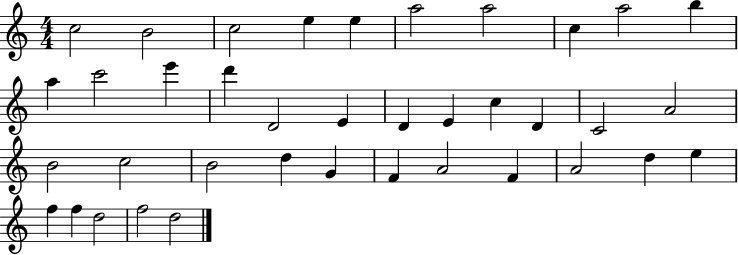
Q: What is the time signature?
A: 4/4